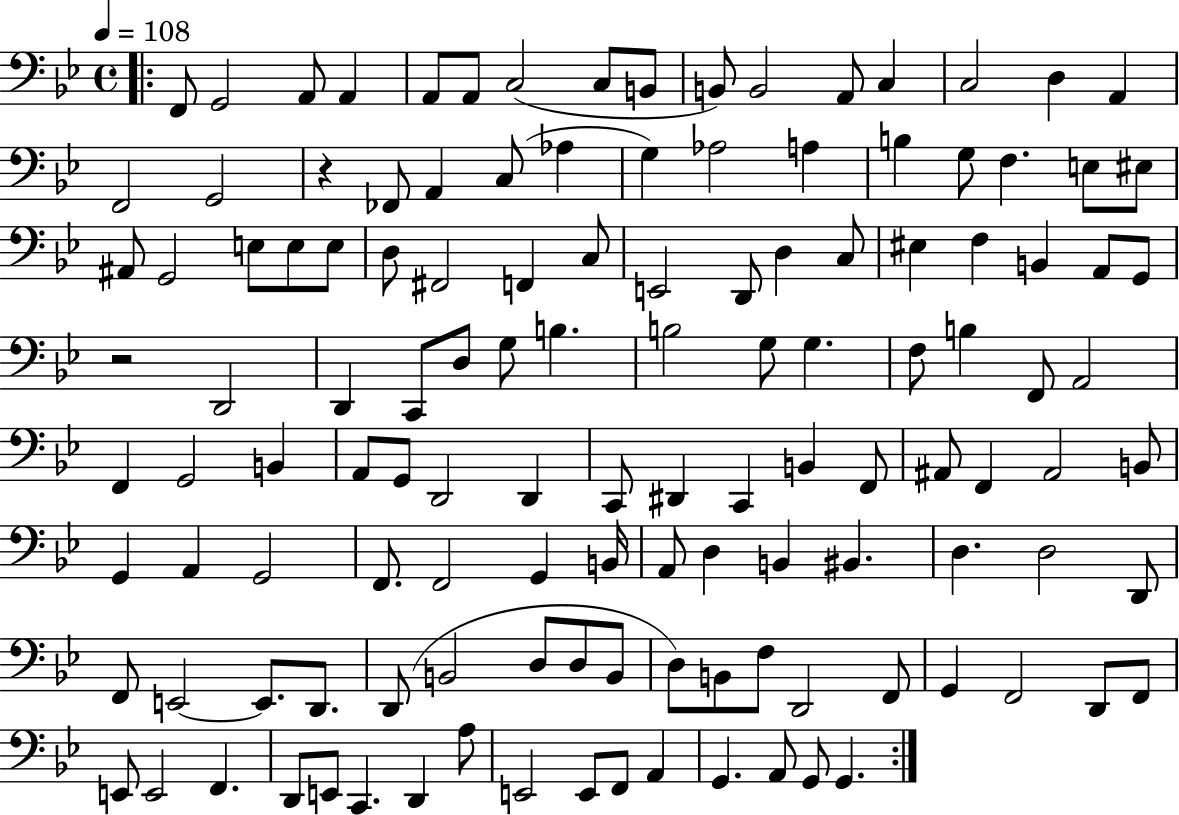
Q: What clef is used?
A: bass